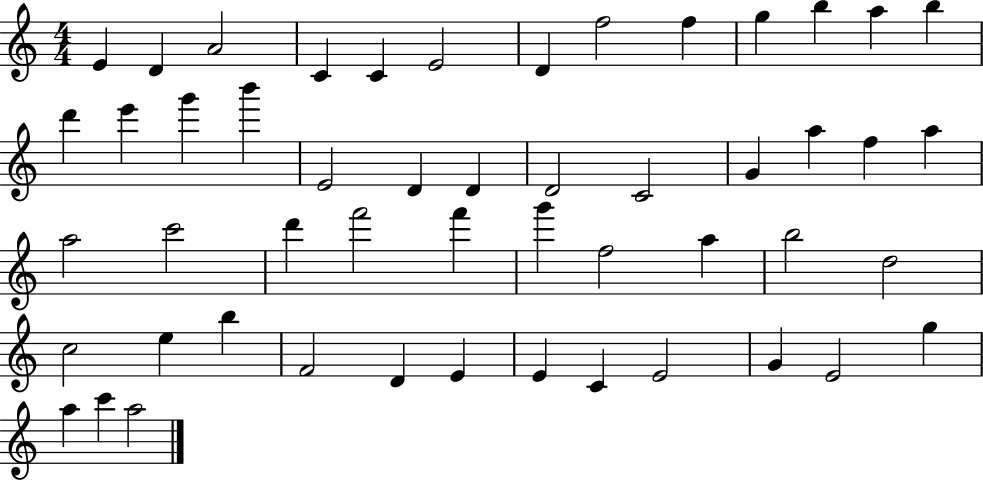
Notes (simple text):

E4/q D4/q A4/h C4/q C4/q E4/h D4/q F5/h F5/q G5/q B5/q A5/q B5/q D6/q E6/q G6/q B6/q E4/h D4/q D4/q D4/h C4/h G4/q A5/q F5/q A5/q A5/h C6/h D6/q F6/h F6/q G6/q F5/h A5/q B5/h D5/h C5/h E5/q B5/q F4/h D4/q E4/q E4/q C4/q E4/h G4/q E4/h G5/q A5/q C6/q A5/h